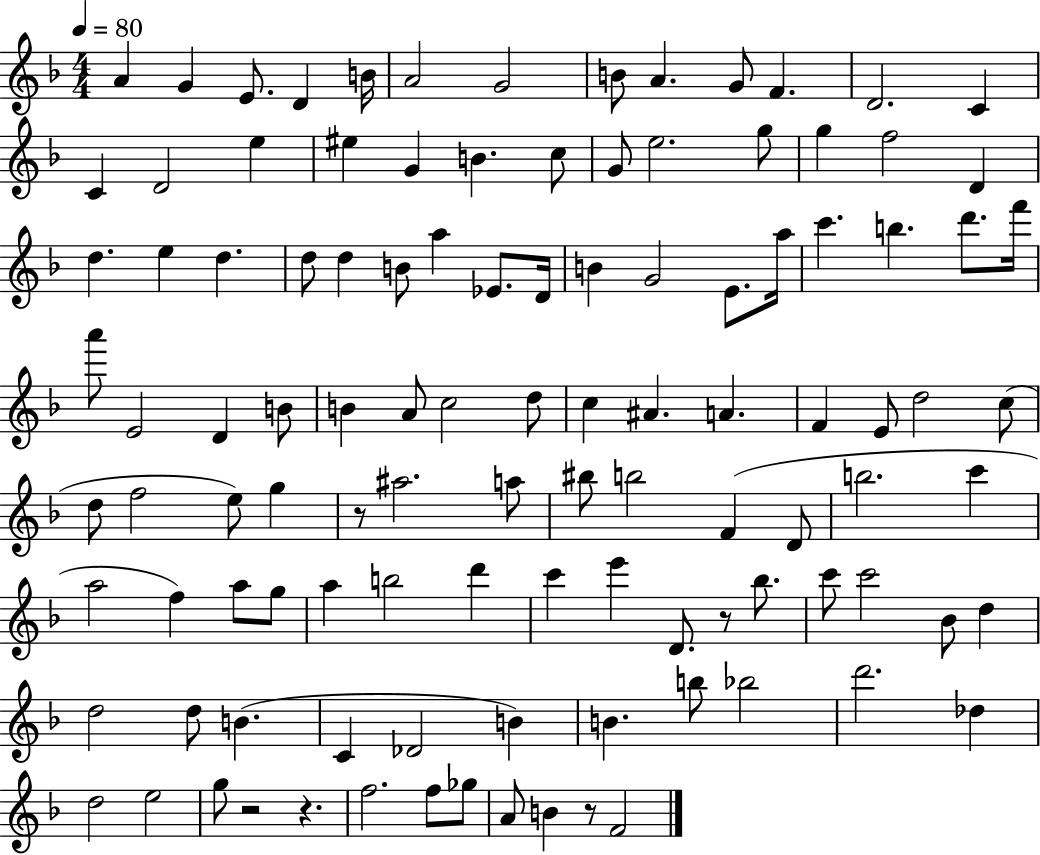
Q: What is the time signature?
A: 4/4